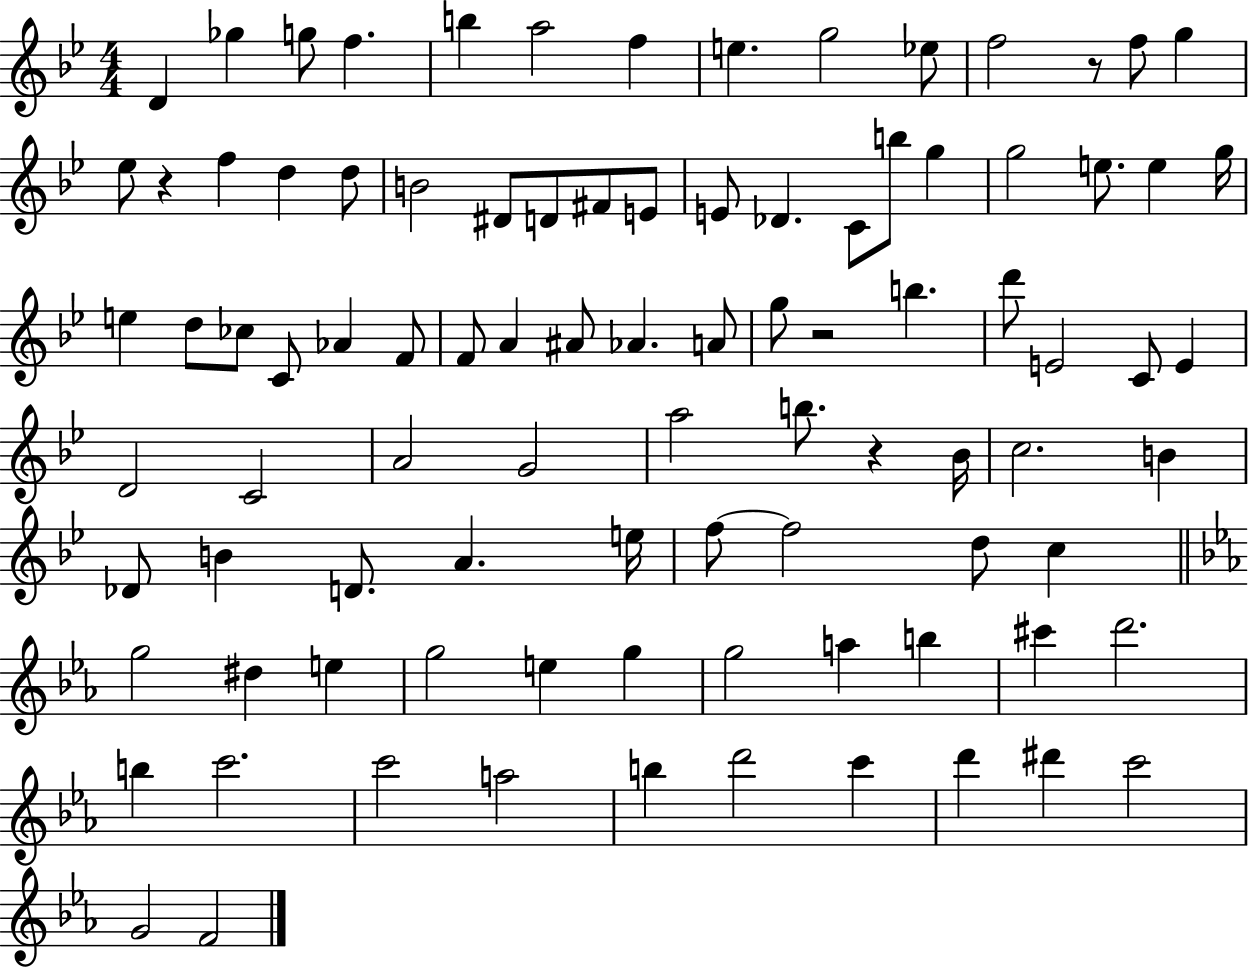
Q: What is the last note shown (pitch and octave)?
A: F4